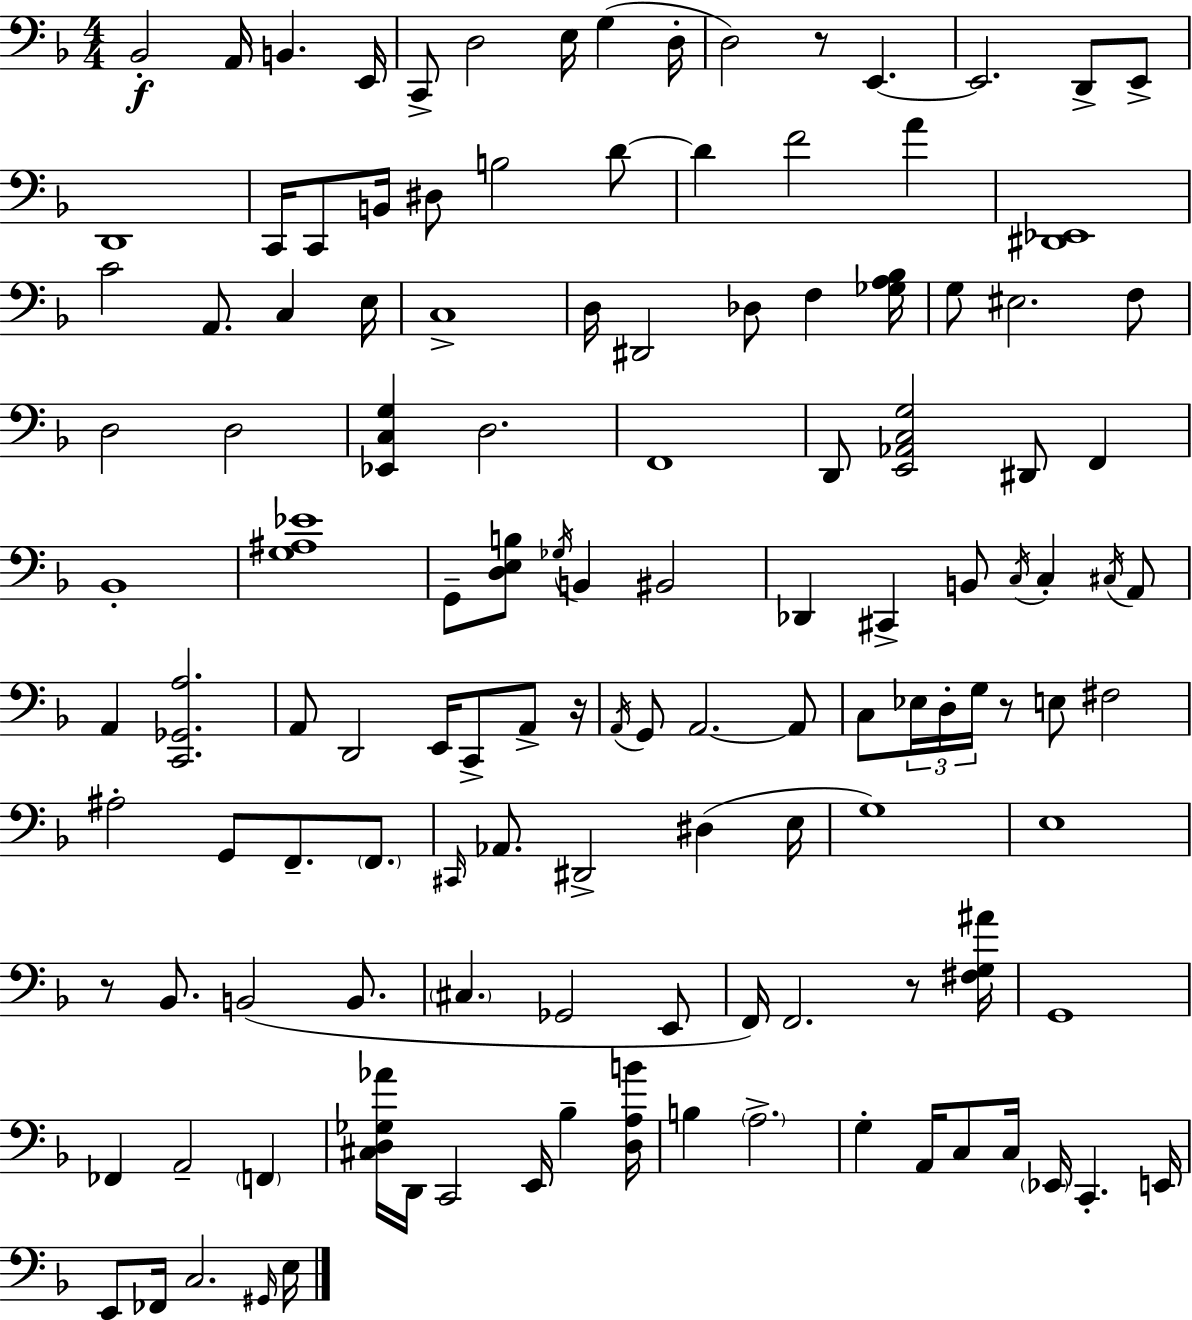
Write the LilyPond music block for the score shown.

{
  \clef bass
  \numericTimeSignature
  \time 4/4
  \key d \minor
  bes,2-.\f a,16 b,4. e,16 | c,8-> d2 e16 g4( d16-. | d2) r8 e,4.~ | e,2. d,8-> e,8-> | \break d,1 | c,16 c,8 b,16 dis8 b2 d'8~ | d'4 f'2 a'4 | <dis, ees,>1 | \break c'2 a,8. c4 e16 | c1-> | d16 dis,2 des8 f4 <ges a bes>16 | g8 eis2. f8 | \break d2 d2 | <ees, c g>4 d2. | f,1 | d,8 <e, aes, c g>2 dis,8 f,4 | \break bes,1-. | <g ais ees'>1 | g,8-- <d e b>8 \acciaccatura { ges16 } b,4 bis,2 | des,4 cis,4-> b,8 \acciaccatura { c16 } c4-. \acciaccatura { cis16 } a,8 | \break a,4 <c, ges, a>2. | a,8 d,2 e,16 c,8-> a,8-> r16 | \acciaccatura { a,16 } g,8 a,2.~ a,8 | c8 \tuplet 3/2 { ees16 d16-. g16 } r8 e8 fis2 | \break ais2-. g,8 f,8.-- \parenthesize f,8. | \grace { cis,16 } aes,8. dis,2-> dis4( e16 | g1) | e1 | \break r8 bes,8. b,2( b,8. | \parenthesize cis4. ges,2 e,8 | f,16) f,2. r8 <fis g ais'>16 | g,1 | \break fes,4 a,2-- \parenthesize f,4 | <cis d ges aes'>16 d,16 c,2 e,16 bes4-- <d a b'>16 | b4 \parenthesize a2.-> | g4-. a,16 c8 c16 \parenthesize ees,16 c,4.-. e,16 | \break e,8 fes,16 c2. \grace { gis,16 } e16 | \bar "|."
}